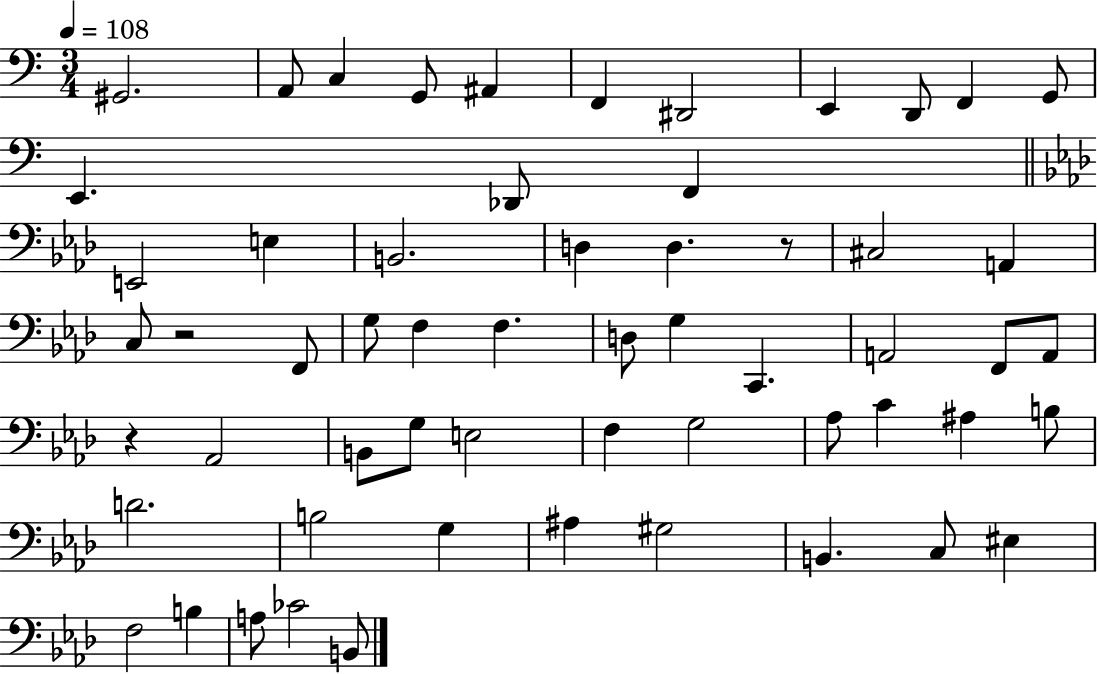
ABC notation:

X:1
T:
M:3/4
L:1/8
Q:1/4=108
K:C clef=bass
^G,,6 | A,, C,2 G,, ^A,,2 | F,,2 ^D,,4 | E,,2 D,, F,,2 G,, |
E,,3 _D,, F,,2 ||
K:Fm clef=bass
=E,,4 =E,2 | =B,,6 | =D,2 =D,3 z | ^C,4 =A,,2 |
C, z4 F,, | G, F,2 F,3 | =D, G,2 C,,3 | =A,,4 F,, =A,, |
z2 A,,4 | =B,, G, =E,4 | F,2 G,4 | A, C2 ^A,2 =B, |
=D6 | =B,4 G,2 | ^A,2 ^G,4 | =B,,3 C, ^E,2 |
F,4 =B,2 | =A, _C4 =B,, |]